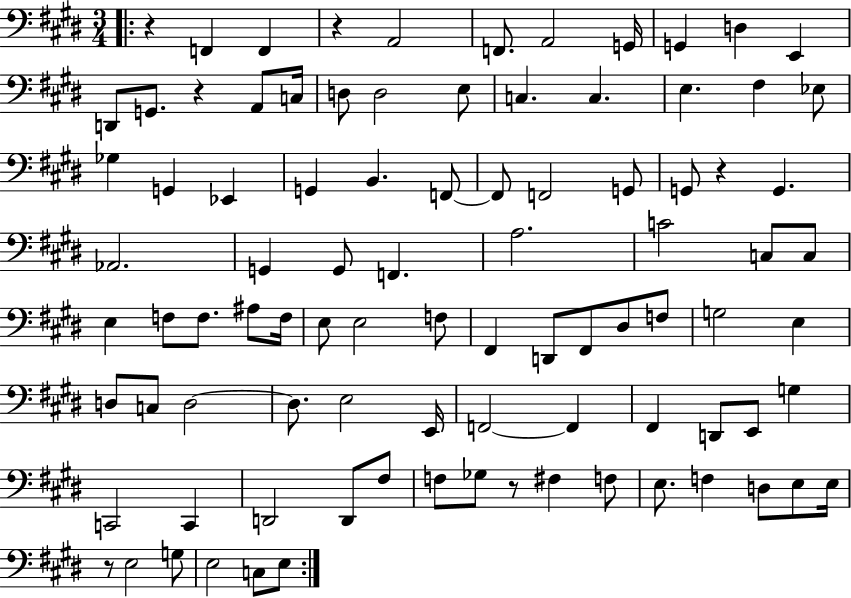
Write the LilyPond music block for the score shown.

{
  \clef bass
  \numericTimeSignature
  \time 3/4
  \key e \major
  \repeat volta 2 { \bar ".|:" r4 f,4 f,4 | r4 a,2 | f,8. a,2 g,16 | g,4 d4 e,4 | \break d,8 g,8. r4 a,8 c16 | d8 d2 e8 | c4. c4. | e4. fis4 ees8 | \break ges4 g,4 ees,4 | g,4 b,4. f,8~ | f,8 f,2 g,8 | g,8 r4 g,4. | \break aes,2. | g,4 g,8 f,4. | a2. | c'2 c8 c8 | \break e4 f8 f8. ais8 f16 | e8 e2 f8 | fis,4 d,8 fis,8 dis8 f8 | g2 e4 | \break d8 c8 d2~ | d8. e2 e,16 | f,2~ f,4 | fis,4 d,8 e,8 g4 | \break c,2 c,4 | d,2 d,8 fis8 | f8 ges8 r8 fis4 f8 | e8. f4 d8 e8 e16 | \break r8 e2 g8 | e2 c8 e8 | }
}